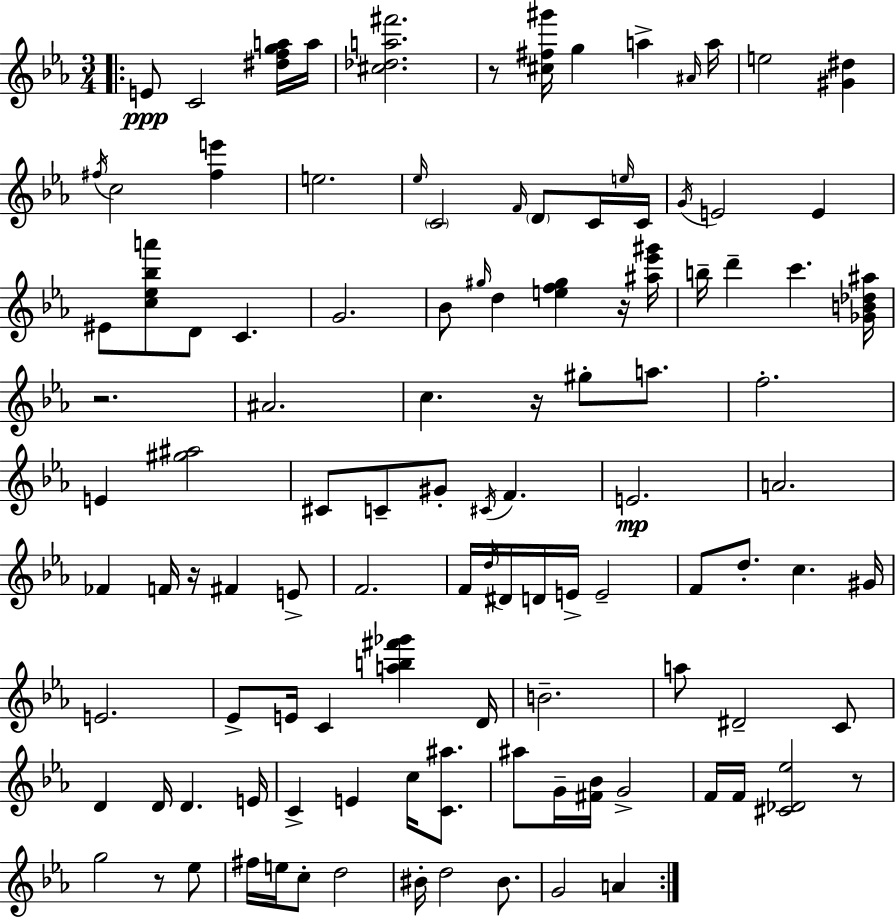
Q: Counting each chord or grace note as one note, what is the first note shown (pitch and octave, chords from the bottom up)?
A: E4